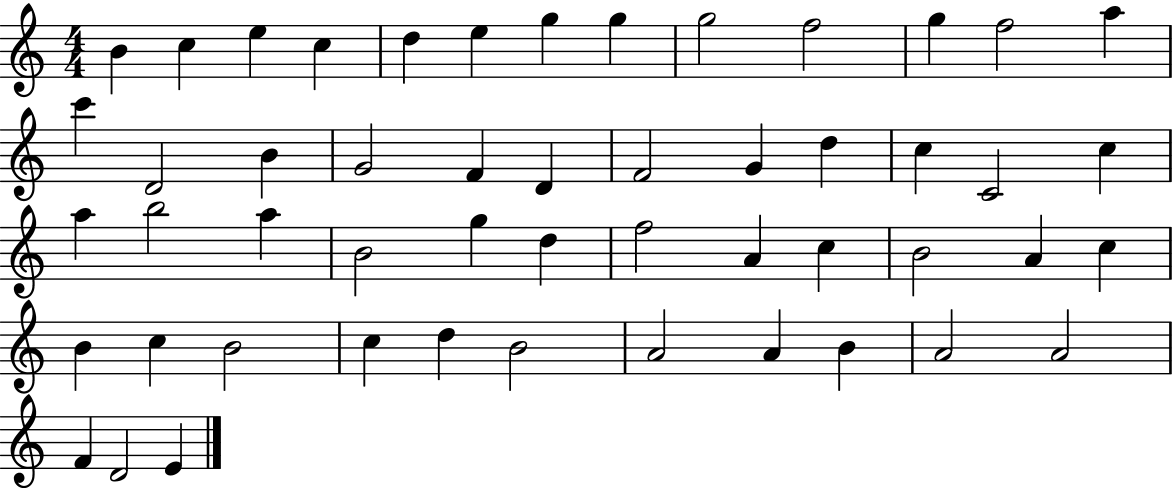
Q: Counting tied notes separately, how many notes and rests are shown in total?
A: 51